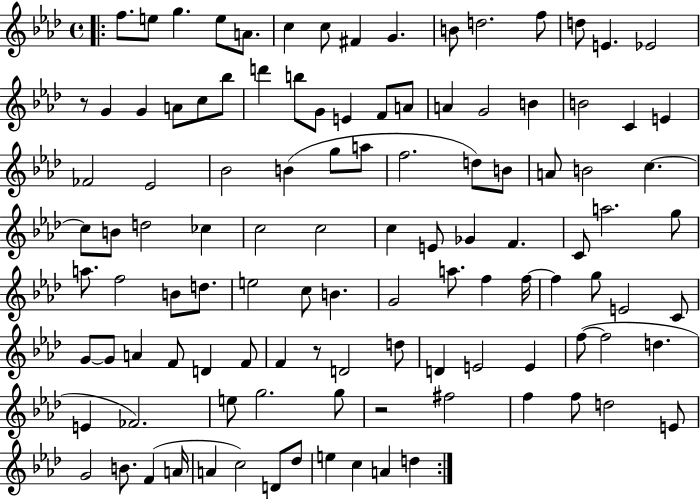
F5/e. E5/e G5/q. E5/e A4/e. C5/q C5/e F#4/q G4/q. B4/e D5/h. F5/e D5/e E4/q. Eb4/h R/e G4/q G4/q A4/e C5/e Bb5/e D6/q B5/e G4/e E4/q F4/e A4/e A4/q G4/h B4/q B4/h C4/q E4/q Fb4/h Eb4/h Bb4/h B4/q G5/e A5/e F5/h. D5/e B4/e A4/e B4/h C5/q. C5/e B4/e D5/h Cb5/q C5/h C5/h C5/q E4/e Gb4/q F4/q. C4/e A5/h. G5/e A5/e. F5/h B4/e D5/e. E5/h C5/e B4/q. G4/h A5/e. F5/q F5/s F5/q G5/e E4/h C4/e G4/e G4/e A4/q F4/e D4/q F4/e F4/q R/e D4/h D5/e D4/q E4/h E4/q F5/e F5/h D5/q. E4/q Fb4/h. E5/e G5/h. G5/e R/h F#5/h F5/q F5/e D5/h E4/e G4/h B4/e. F4/q A4/s A4/q C5/h D4/e Db5/e E5/q C5/q A4/q D5/q